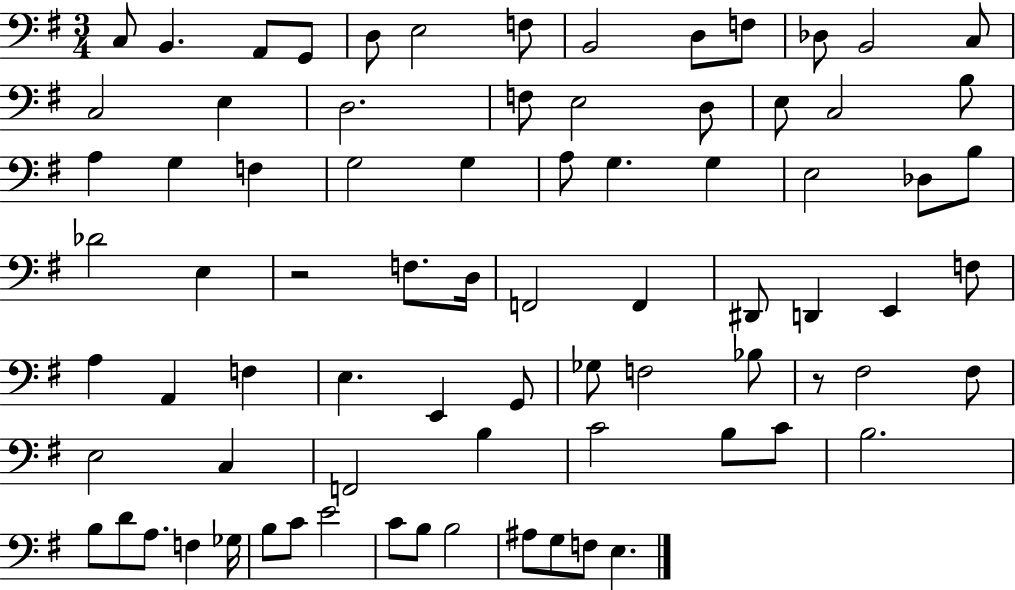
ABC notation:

X:1
T:
M:3/4
L:1/8
K:G clef=bass
C, B,,3 A,, G,, | D, E,4 =F, | B,,4 D, =F, | _D, B,,4 C, |
C,4 E,2 | D,6 | =F, E,4 D, | E, C,4 B, |
A,2 G,2 =F,2 | G,4 G,2 | A, G,3 G,2 | E,4 _D, B, |
_D4 E,2 | z4 =F,3/2 D,/2 | =F,,4 =F,,2 | ^D,, =D,,2 E,,2 =F, |
A,2 A,,2 =F,2 | E,3 E,,2 G,, | _G, =F,4 _B, | z F,4 F, |
E,4 C,2 | =F,,4 B,2 | C4 B, C | B,6 |
B, D A,3/2 =F,2 _G,/2 | B, C E4 | C B, B,4 | ^A, G, =F, E,3 |]